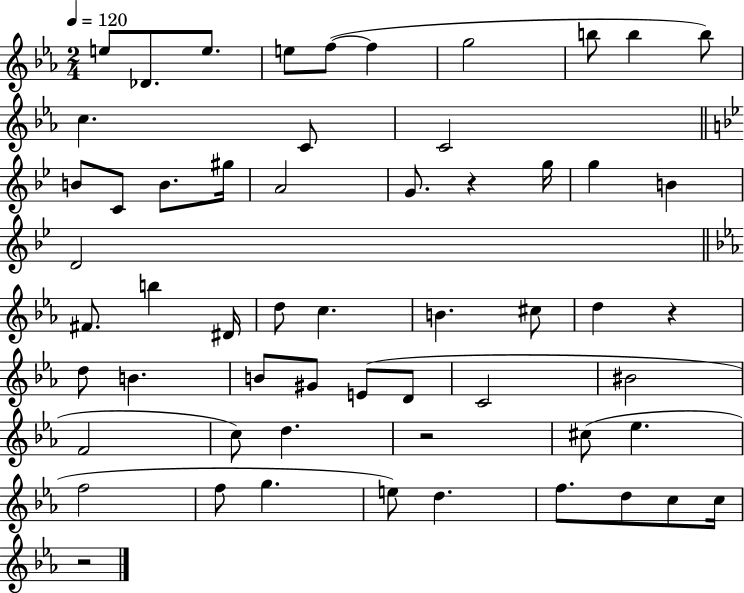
E5/e Db4/e. E5/e. E5/e F5/e F5/q G5/h B5/e B5/q B5/e C5/q. C4/e C4/h B4/e C4/e B4/e. G#5/s A4/h G4/e. R/q G5/s G5/q B4/q D4/h F#4/e. B5/q D#4/s D5/e C5/q. B4/q. C#5/e D5/q R/q D5/e B4/q. B4/e G#4/e E4/e D4/e C4/h B#4/h F4/h C5/e D5/q. R/h C#5/e Eb5/q. F5/h F5/e G5/q. E5/e D5/q. F5/e. D5/e C5/e C5/s R/h